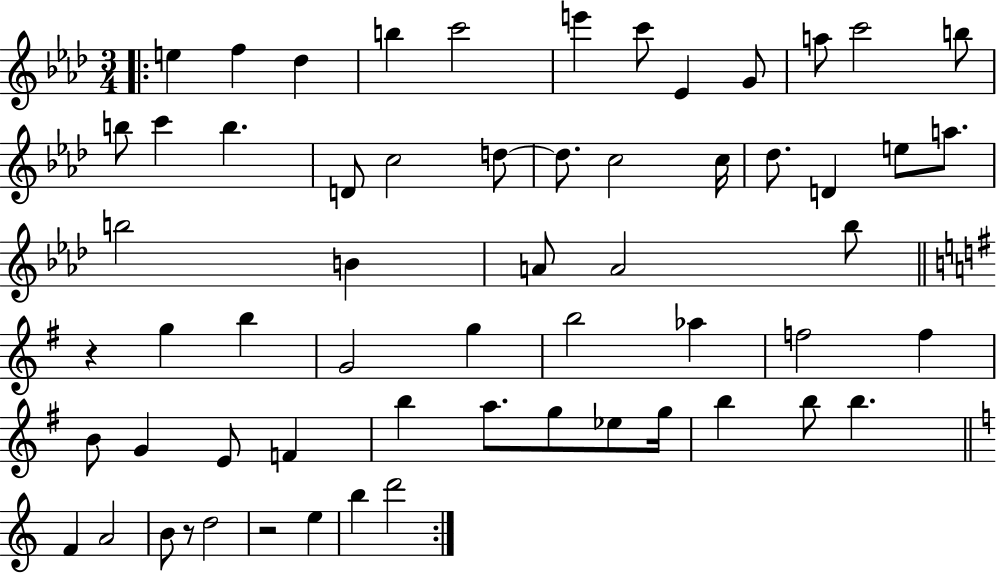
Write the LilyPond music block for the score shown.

{
  \clef treble
  \numericTimeSignature
  \time 3/4
  \key aes \major
  \repeat volta 2 { \bar ".|:" e''4 f''4 des''4 | b''4 c'''2 | e'''4 c'''8 ees'4 g'8 | a''8 c'''2 b''8 | \break b''8 c'''4 b''4. | d'8 c''2 d''8~ | d''8. c''2 c''16 | des''8. d'4 e''8 a''8. | \break b''2 b'4 | a'8 a'2 bes''8 | \bar "||" \break \key g \major r4 g''4 b''4 | g'2 g''4 | b''2 aes''4 | f''2 f''4 | \break b'8 g'4 e'8 f'4 | b''4 a''8. g''8 ees''8 g''16 | b''4 b''8 b''4. | \bar "||" \break \key a \minor f'4 a'2 | b'8 r8 d''2 | r2 e''4 | b''4 d'''2 | \break }
}